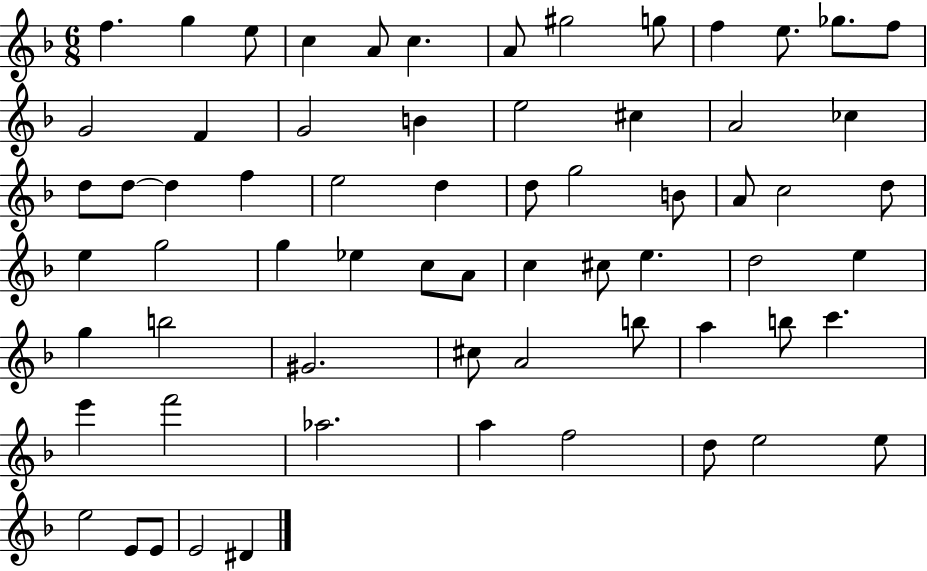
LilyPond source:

{
  \clef treble
  \numericTimeSignature
  \time 6/8
  \key f \major
  f''4. g''4 e''8 | c''4 a'8 c''4. | a'8 gis''2 g''8 | f''4 e''8. ges''8. f''8 | \break g'2 f'4 | g'2 b'4 | e''2 cis''4 | a'2 ces''4 | \break d''8 d''8~ d''4 f''4 | e''2 d''4 | d''8 g''2 b'8 | a'8 c''2 d''8 | \break e''4 g''2 | g''4 ees''4 c''8 a'8 | c''4 cis''8 e''4. | d''2 e''4 | \break g''4 b''2 | gis'2. | cis''8 a'2 b''8 | a''4 b''8 c'''4. | \break e'''4 f'''2 | aes''2. | a''4 f''2 | d''8 e''2 e''8 | \break e''2 e'8 e'8 | e'2 dis'4 | \bar "|."
}